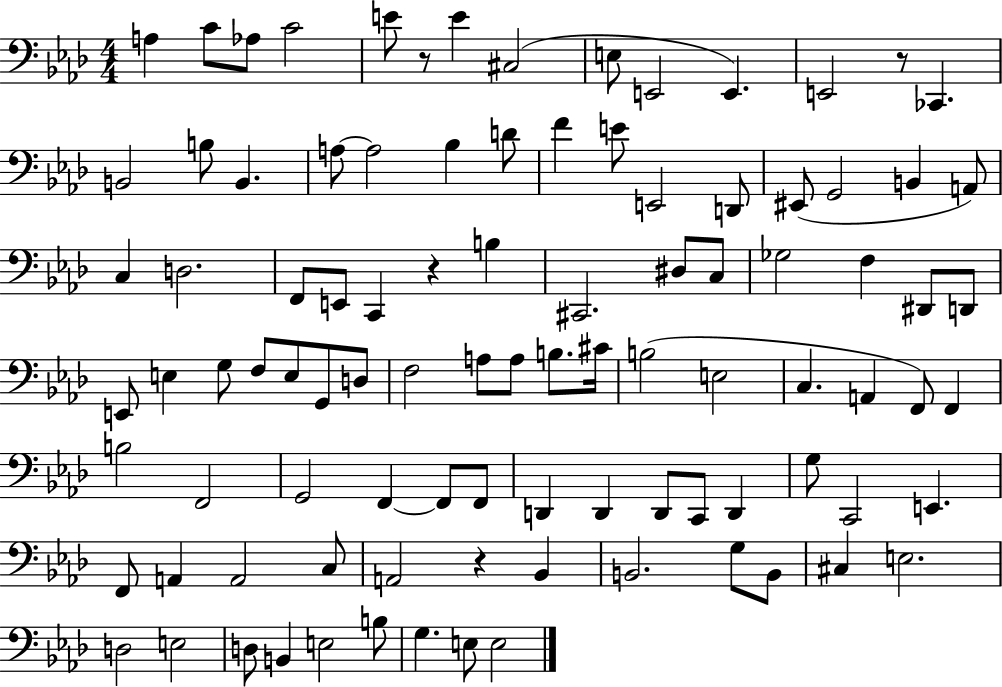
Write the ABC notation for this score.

X:1
T:
M:4/4
L:1/8
K:Ab clef=bass
=A,2 C _A, C4 | =E z =E2 (^C,4 | =E, =E,,4 =E,,3) | =E,,4 z _C,,3 |
=B,,4 =B, =B,,3 | =A,- =A,4 B,2 =D | F2 =E =E,,4 =D,, | (^E,, G,,4 =B,,2 =A,,) |
C,2 =D,6 | F,, =E,, C,,2 z2 =B,2 | ^C,,6 ^D, =C, | _G,4 F,2 ^D,, =D,, |
=E,, =E,2 G, F, =E, G,, =D, | F,4 =A, =A, =B,3/2 ^C/2 | (=B,4 =E,4 | C,3 =A,,2 F,,) F,,2 |
=B,4 F,,4 | G,,4 F,,2- F,, F,, | =D,,2 =D,,2 =D,, C,, =D,,2 | G, C,,4 =E,,3 |
F,, =A,,2 =A,,4 C, | =A,,4 z2 B,,2 | =B,,6 G, =B,, | ^C,2 =E,6 |
=D,4 =E,4 | =D, =B,,2 =E,4 =B, | G,3 =E, =E,4 |]